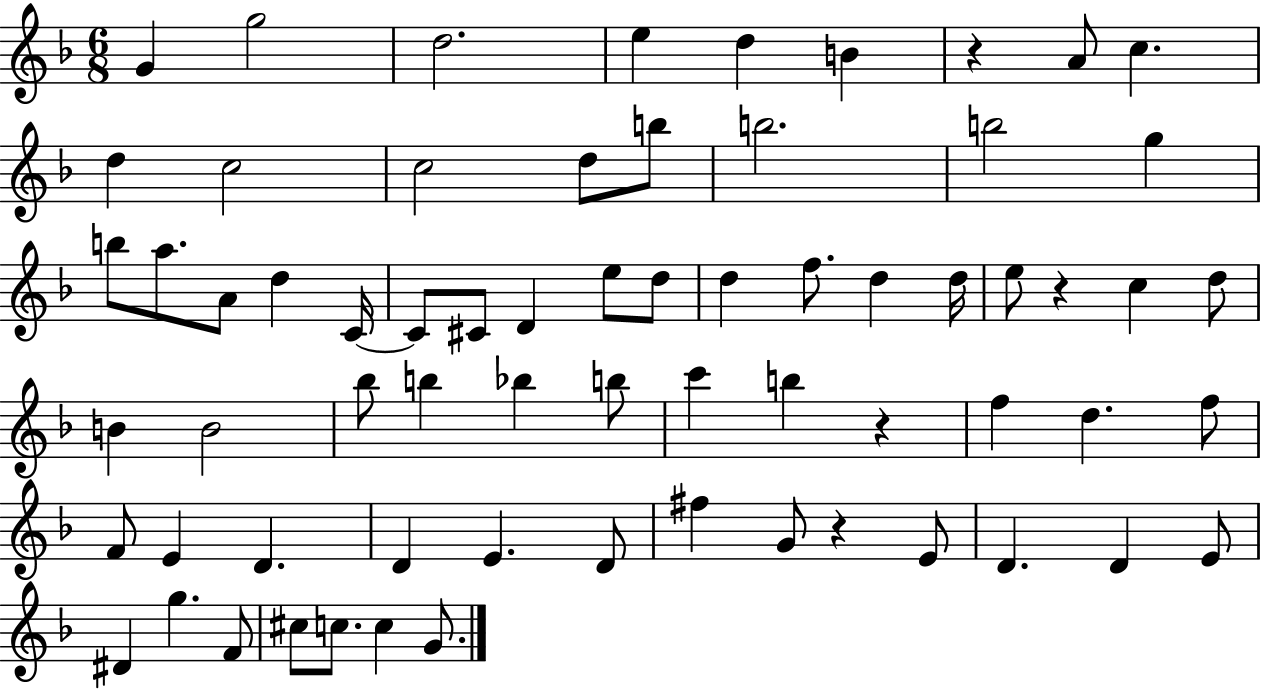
X:1
T:
M:6/8
L:1/8
K:F
G2 g4 | d6 | e2 d2 =B2 | z2 A c3 |
d2 c4 | c4 d =b | =b6 | =b4 g2 |
=b a3/2 A d2 C/2- | C ^C D2 e d | d2 f3/2 d2 d/2 | e z2 c2 d |
=B2 =B4 | b =b2 _b2 =b | c'2 =b2 z2 | f2 d3 f |
F E2 D3 | D2 E3 D | ^f2 G z2 E | D3 D2 E |
^D2 g3 F | ^c =c3/2 =c2 G3/2 |]